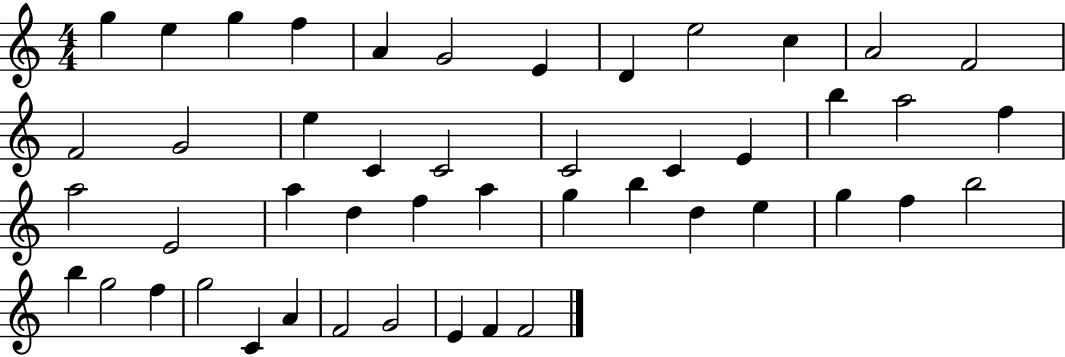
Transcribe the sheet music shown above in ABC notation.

X:1
T:
M:4/4
L:1/8
K:C
g2 e2 g2 f2 | A2 G4 E2 | D2 e4 c2 | A4 F4 |
F4 G4 | e2 C2 C4 | C4 C2 E2 | b2 a4 f2 |
a4 E4 | a2 d2 f2 a2 | g2 b2 d2 e2 | g2 f2 b4 |
b2 g4 f2 | g4 C2 A2 | F4 G4 | E2 F2 F4 |]